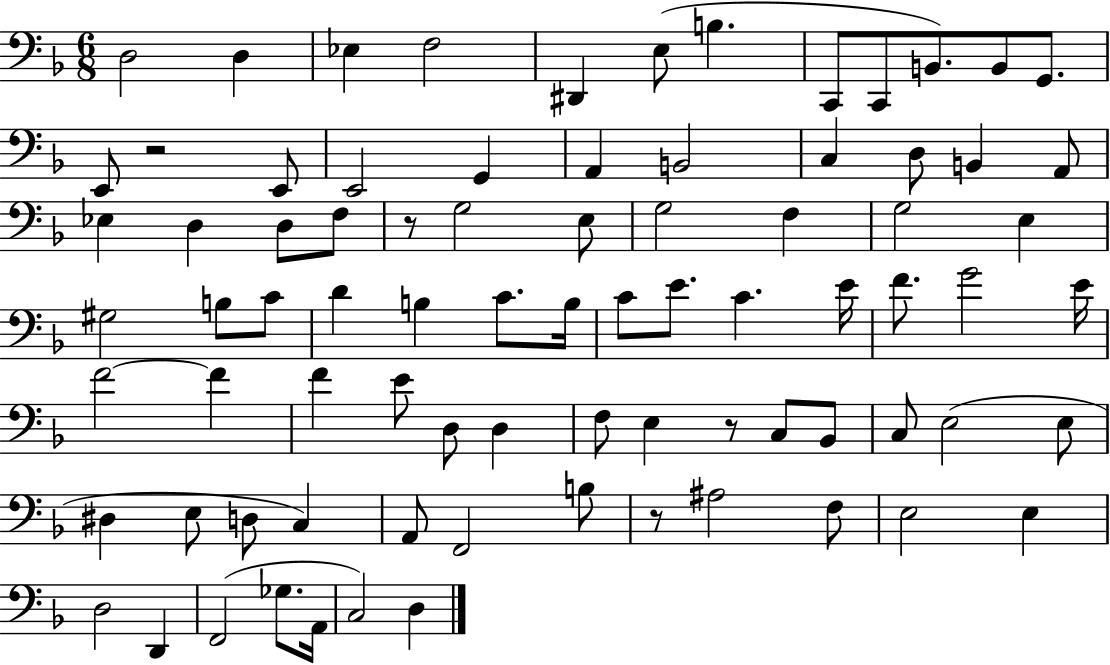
D3/h D3/q Eb3/q F3/h D#2/q E3/e B3/q. C2/e C2/e B2/e. B2/e G2/e. E2/e R/h E2/e E2/h G2/q A2/q B2/h C3/q D3/e B2/q A2/e Eb3/q D3/q D3/e F3/e R/e G3/h E3/e G3/h F3/q G3/h E3/q G#3/h B3/e C4/e D4/q B3/q C4/e. B3/s C4/e E4/e. C4/q. E4/s F4/e. G4/h E4/s F4/h F4/q F4/q E4/e D3/e D3/q F3/e E3/q R/e C3/e Bb2/e C3/e E3/h E3/e D#3/q E3/e D3/e C3/q A2/e F2/h B3/e R/e A#3/h F3/e E3/h E3/q D3/h D2/q F2/h Gb3/e. A2/s C3/h D3/q